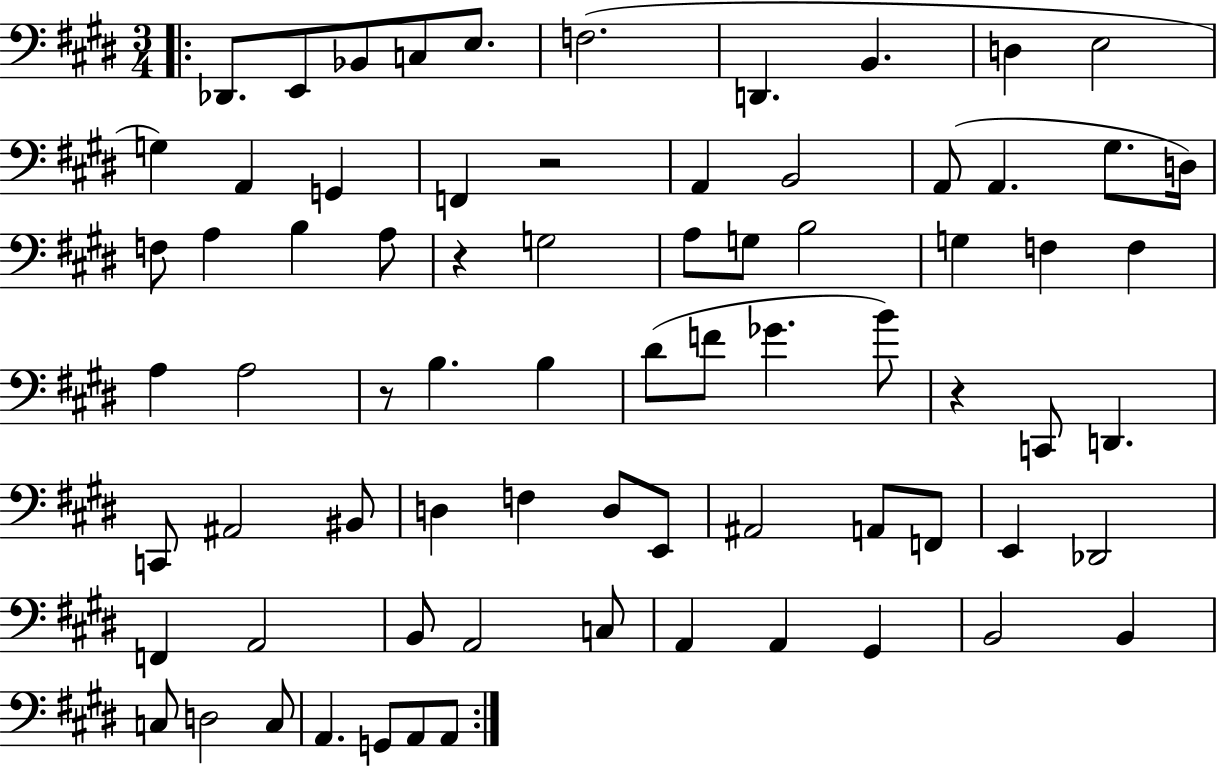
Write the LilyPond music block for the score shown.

{
  \clef bass
  \numericTimeSignature
  \time 3/4
  \key e \major
  \repeat volta 2 { \bar ".|:" des,8. e,8 bes,8 c8 e8. | f2.( | d,4. b,4. | d4 e2 | \break g4) a,4 g,4 | f,4 r2 | a,4 b,2 | a,8( a,4. gis8. d16) | \break f8 a4 b4 a8 | r4 g2 | a8 g8 b2 | g4 f4 f4 | \break a4 a2 | r8 b4. b4 | dis'8( f'8 ges'4. b'8) | r4 c,8 d,4. | \break c,8 ais,2 bis,8 | d4 f4 d8 e,8 | ais,2 a,8 f,8 | e,4 des,2 | \break f,4 a,2 | b,8 a,2 c8 | a,4 a,4 gis,4 | b,2 b,4 | \break c8 d2 c8 | a,4. g,8 a,8 a,8 | }
}